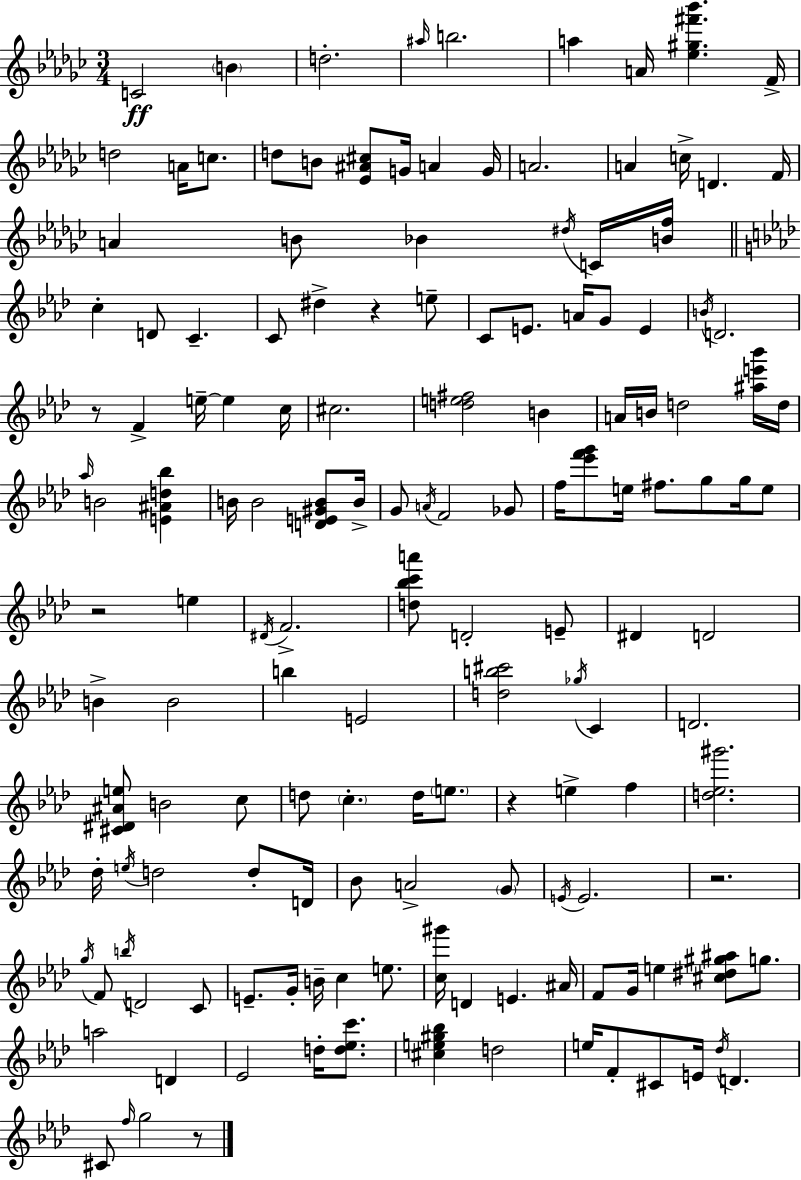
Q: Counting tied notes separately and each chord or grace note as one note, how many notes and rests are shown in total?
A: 149